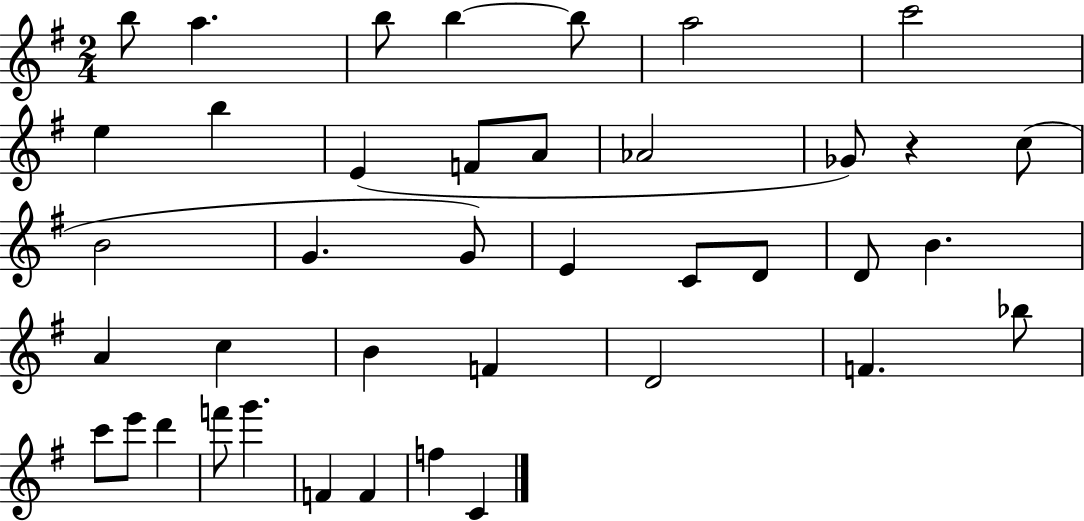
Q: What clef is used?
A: treble